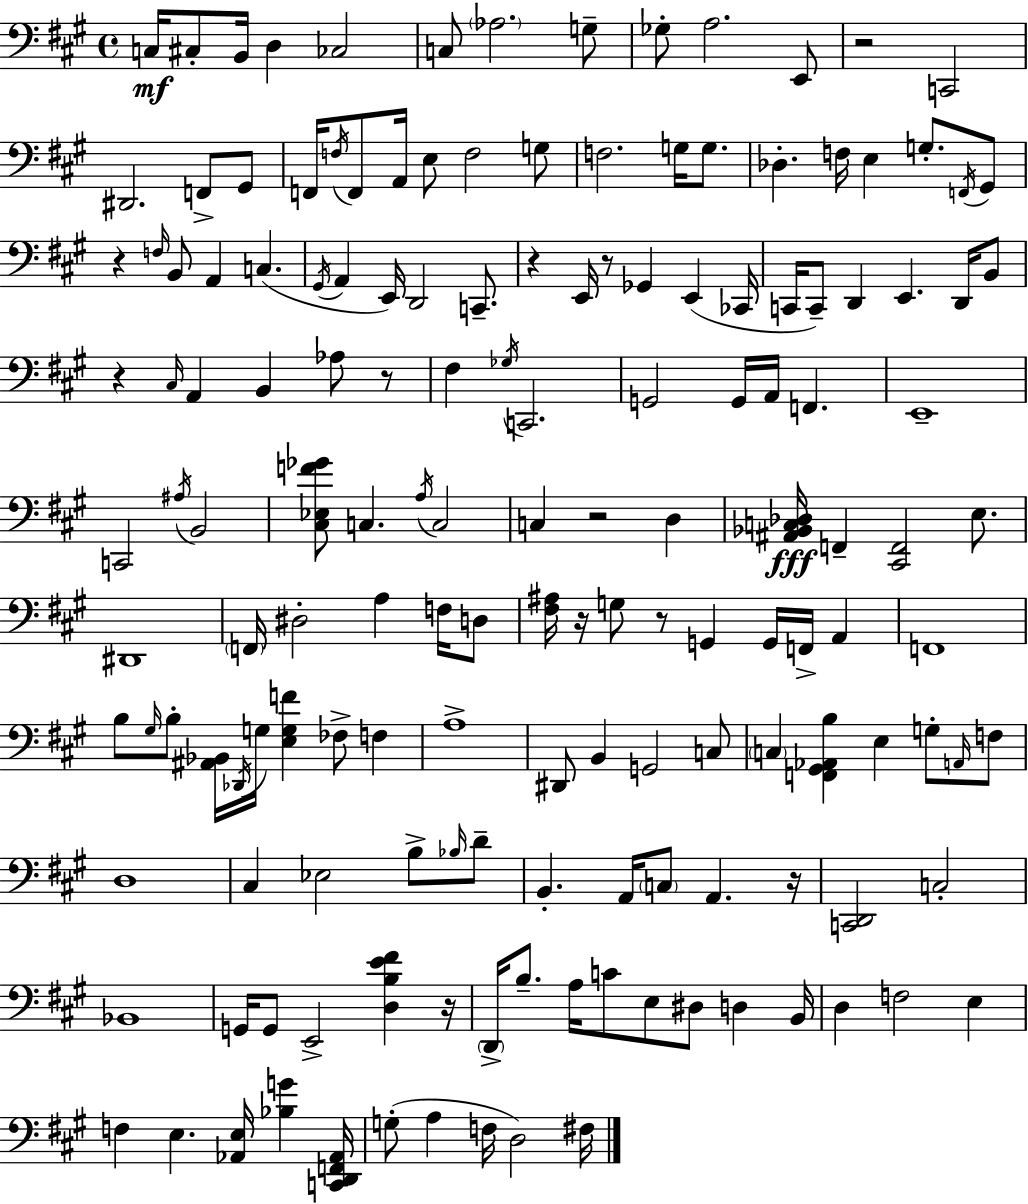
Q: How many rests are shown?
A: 11